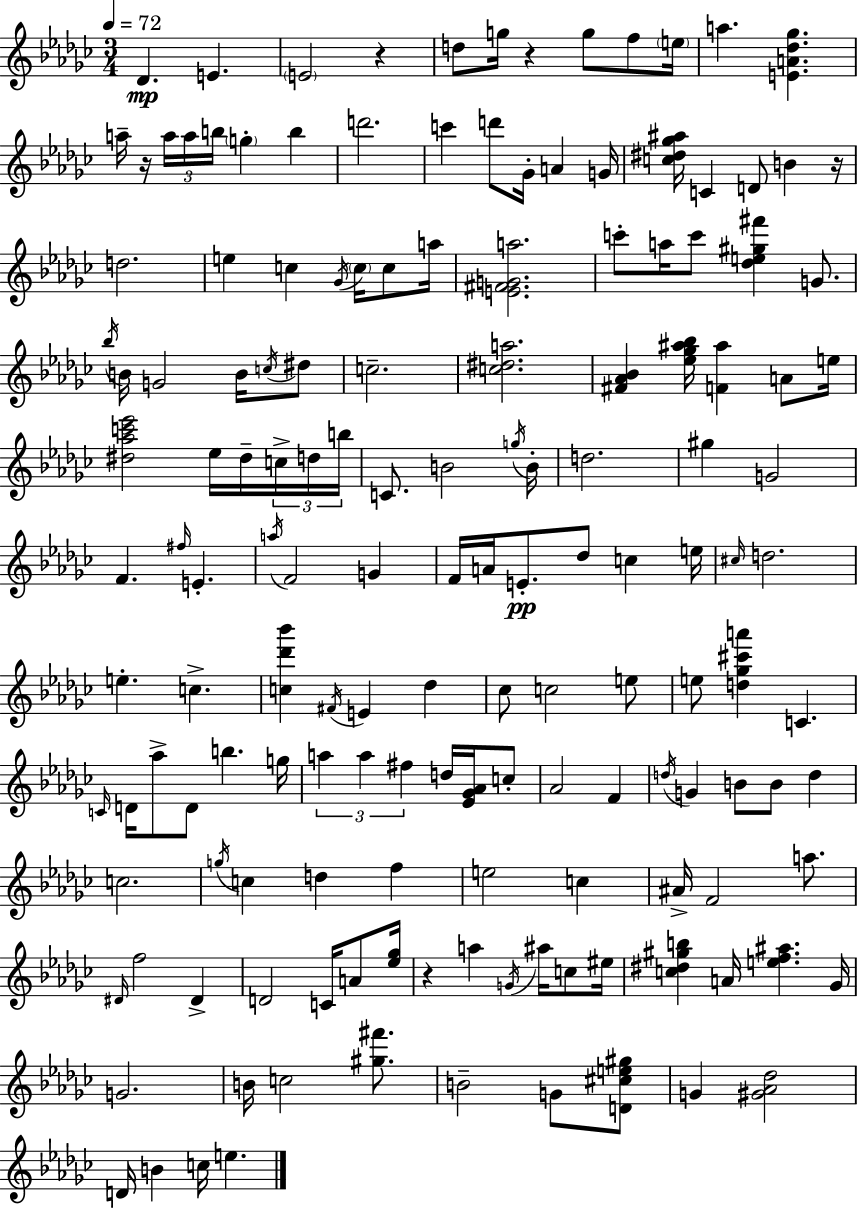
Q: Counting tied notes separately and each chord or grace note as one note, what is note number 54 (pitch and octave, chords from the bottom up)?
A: Eb5